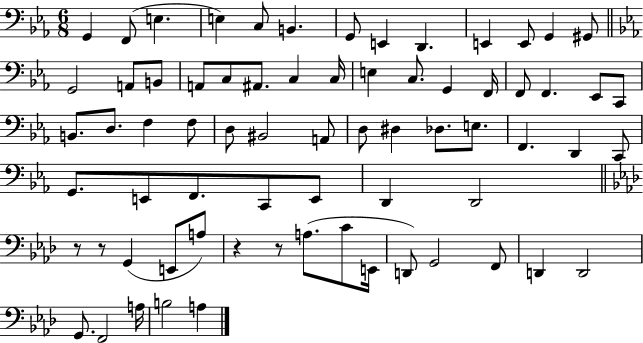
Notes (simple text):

G2/q F2/e E3/q. E3/q C3/e B2/q. G2/e E2/q D2/q. E2/q E2/e G2/q G#2/e G2/h A2/e B2/e A2/e C3/e A#2/e. C3/q C3/s E3/q C3/e. G2/q F2/s F2/e F2/q. Eb2/e C2/e B2/e. D3/e. F3/q F3/e D3/e B#2/h A2/e D3/e D#3/q Db3/e. E3/e. F2/q. D2/q C2/e G2/e. E2/e F2/e. C2/e E2/e D2/q D2/h R/e R/e G2/q E2/e A3/e R/q R/e A3/e. C4/e E2/s D2/e G2/h F2/e D2/q D2/h G2/e. F2/h A3/s B3/h A3/q